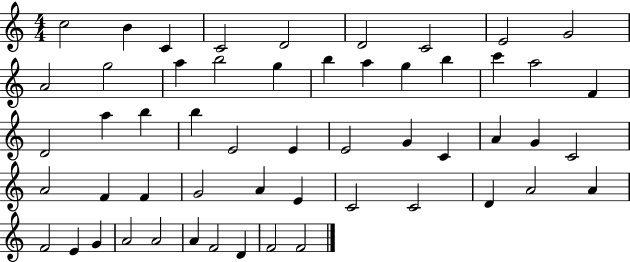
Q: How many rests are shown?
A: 0